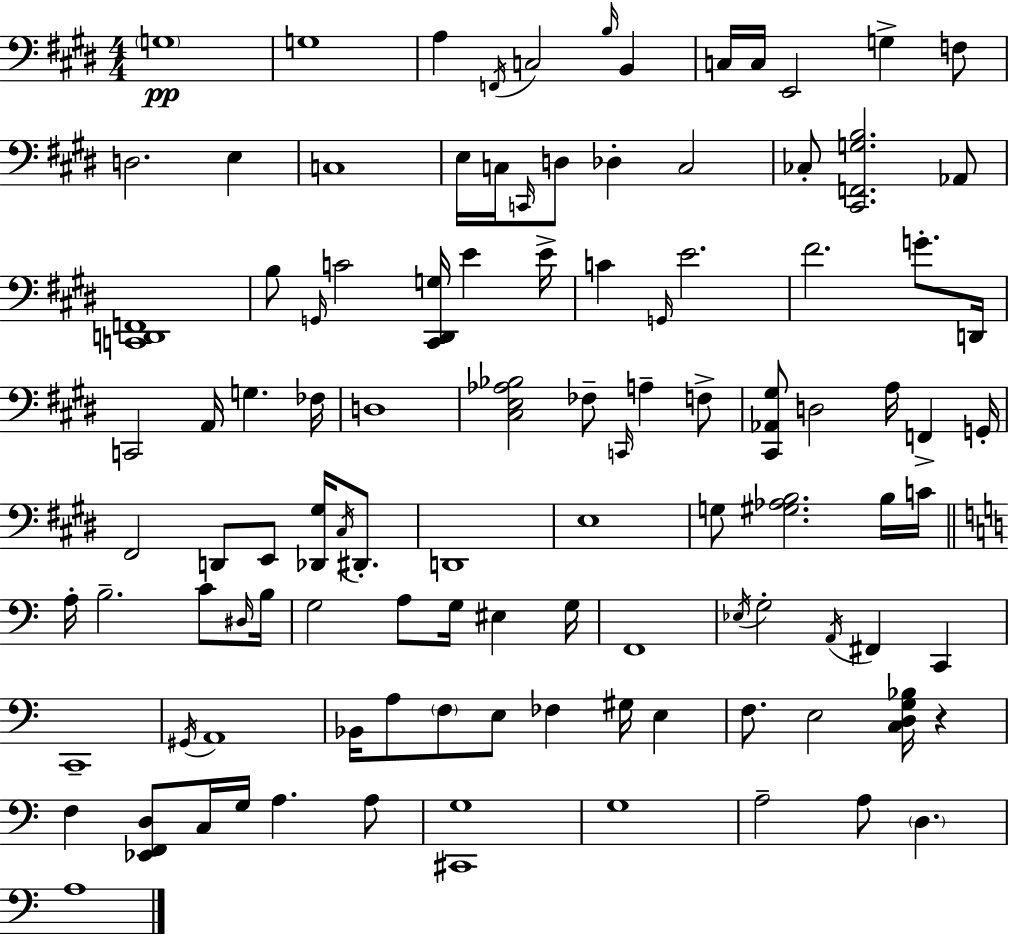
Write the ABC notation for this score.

X:1
T:
M:4/4
L:1/8
K:E clef=bass
!pp!=G,8 | =G,8 | A,2 {/=F,,/2} =C,4 {B,/2} B,,2 | =C,/2 =C,/2 E,,4 !accent!=G,2 =F, |
=D,6 E,2 | =C,8 | E,/2 =C,/2 {=C,,/2} =D, ._D,2 =C,4 | ._C, [^C,,=F,,=G,B,]6 _A,, |
[=C,,=D,,=F,,]8 | B, {=G,,/2} =C4 [^C,,D,,=G,]/2 E2 !accent!E/2 | =C2 {=G,,/2} E6 | F6 .=G3/2 =D,,/2 |
=C,,4 A,,/2 =G,3 _F,/2 | =D,8 | [C,E,_A,_B,]4 !tenuto!_F, {=C,,/2} !tenuto!=A,2 !accent!=F, | [C,,_A,,G,] =D,4 =A,/2 !accent!=F,,2 .=G,,/2 |
F,,4 =D,, E,, [_D,,G,]/2 {/C,/2} .^D,,3/2 | =D,,8 | E,8 | =G, [^G,_A,B,]6 B,/2 =C/2 ||
K:C clef=bass
.A,/2 !tenuto!B,6 C {^D,/2} B,/2 | G,4 A, G,/2 ^E,2 G,/2 | F,,8 | {/_E,/2} .G,4 {/A,,/2} ^F,,2 C,,2 |
!tenuto!C,,8 | {/^G,,/2} A,,8 | _B,,/2 A, F, E, _F,2 ^G,/2 E,2 | F,3/2 E,4 [C,D,G,_B,]/2 z2 |
F,2 [_E,,F,,D,] C,/2 G,/2 A,3 A, | [^C,,G,]8 | G,8 | !tenuto!A,4 A, D,3 |
A,8 |]